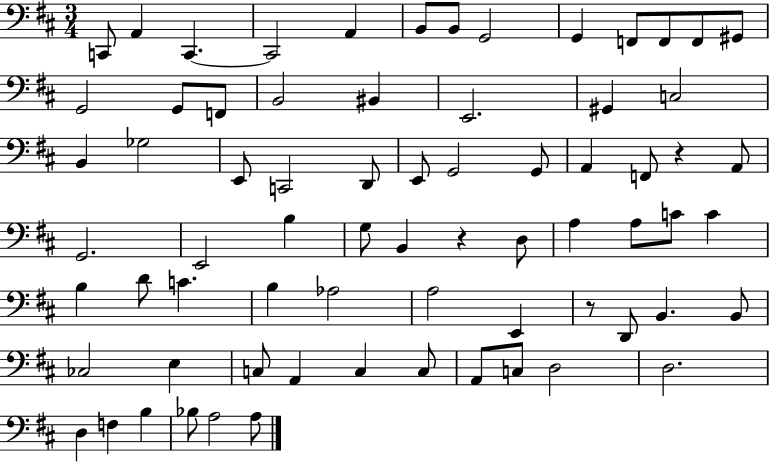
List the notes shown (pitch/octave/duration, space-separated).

C2/e A2/q C2/q. C2/h A2/q B2/e B2/e G2/h G2/q F2/e F2/e F2/e G#2/e G2/h G2/e F2/e B2/h B#2/q E2/h. G#2/q C3/h B2/q Gb3/h E2/e C2/h D2/e E2/e G2/h G2/e A2/q F2/e R/q A2/e G2/h. E2/h B3/q G3/e B2/q R/q D3/e A3/q A3/e C4/e C4/q B3/q D4/e C4/q. B3/q Ab3/h A3/h E2/q R/e D2/e B2/q. B2/e Cb3/h E3/q C3/e A2/q C3/q C3/e A2/e C3/e D3/h D3/h. D3/q F3/q B3/q Bb3/e A3/h A3/e